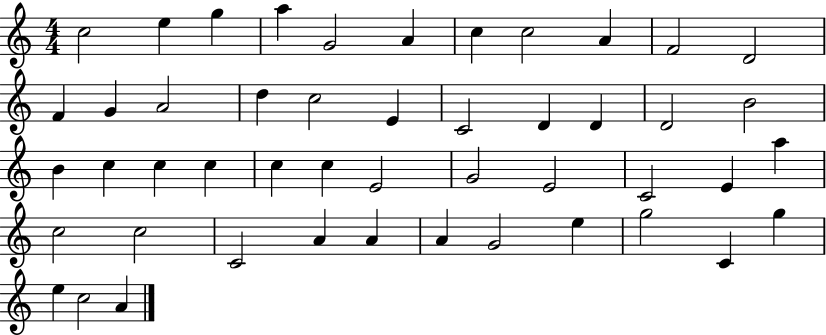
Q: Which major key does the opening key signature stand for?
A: C major